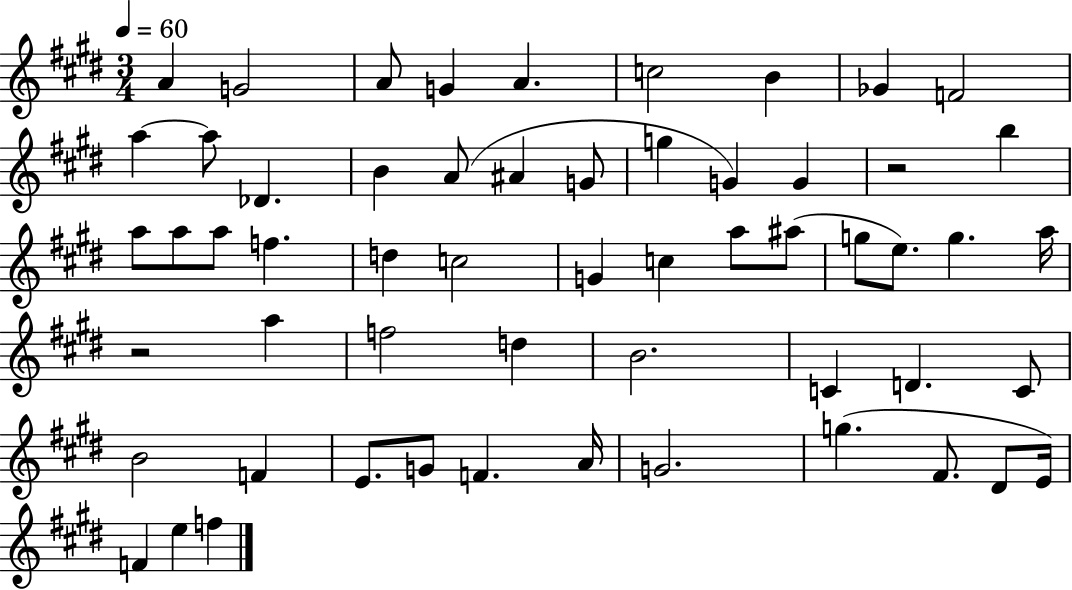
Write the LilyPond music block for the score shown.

{
  \clef treble
  \numericTimeSignature
  \time 3/4
  \key e \major
  \tempo 4 = 60
  a'4 g'2 | a'8 g'4 a'4. | c''2 b'4 | ges'4 f'2 | \break a''4~ a''8 des'4. | b'4 a'8( ais'4 g'8 | g''4 g'4) g'4 | r2 b''4 | \break a''8 a''8 a''8 f''4. | d''4 c''2 | g'4 c''4 a''8 ais''8( | g''8 e''8.) g''4. a''16 | \break r2 a''4 | f''2 d''4 | b'2. | c'4 d'4. c'8 | \break b'2 f'4 | e'8. g'8 f'4. a'16 | g'2. | g''4.( fis'8. dis'8 e'16) | \break f'4 e''4 f''4 | \bar "|."
}